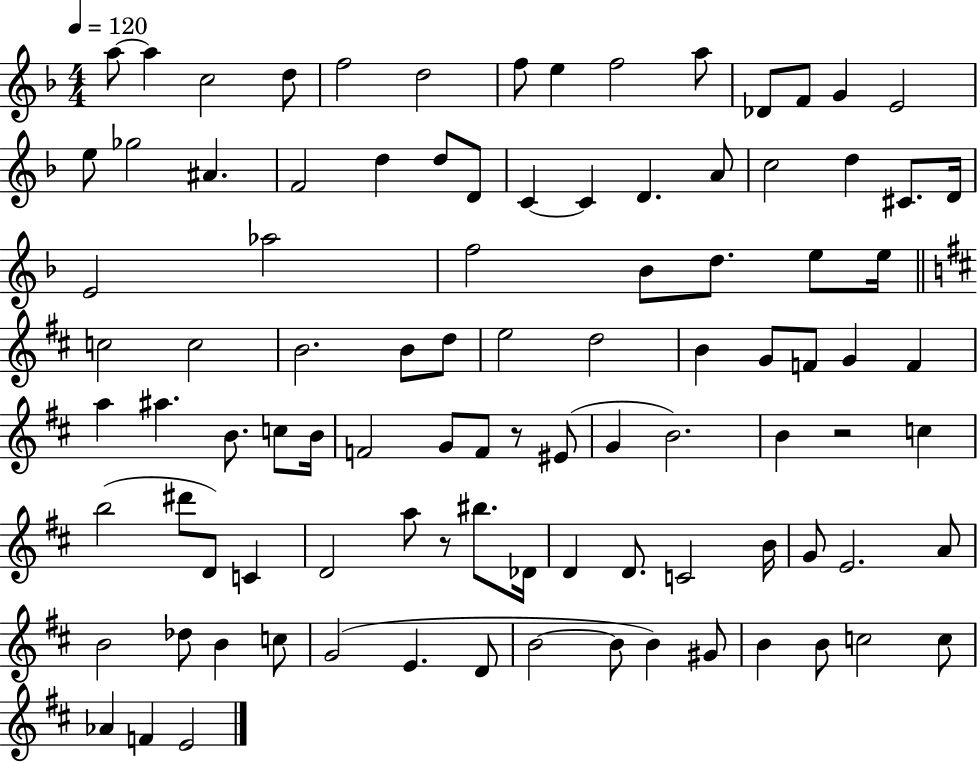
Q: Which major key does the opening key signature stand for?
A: F major